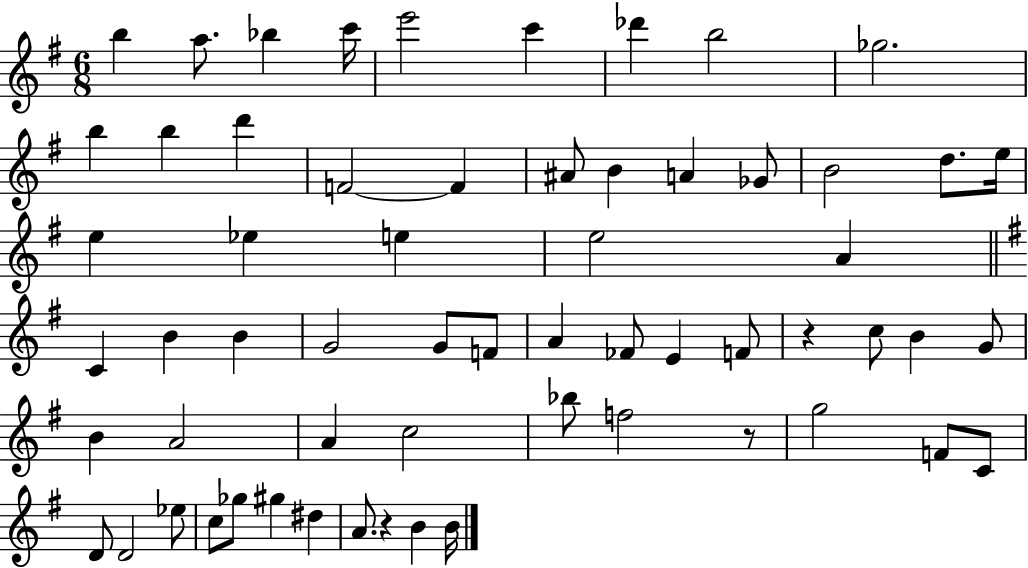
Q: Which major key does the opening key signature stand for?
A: G major